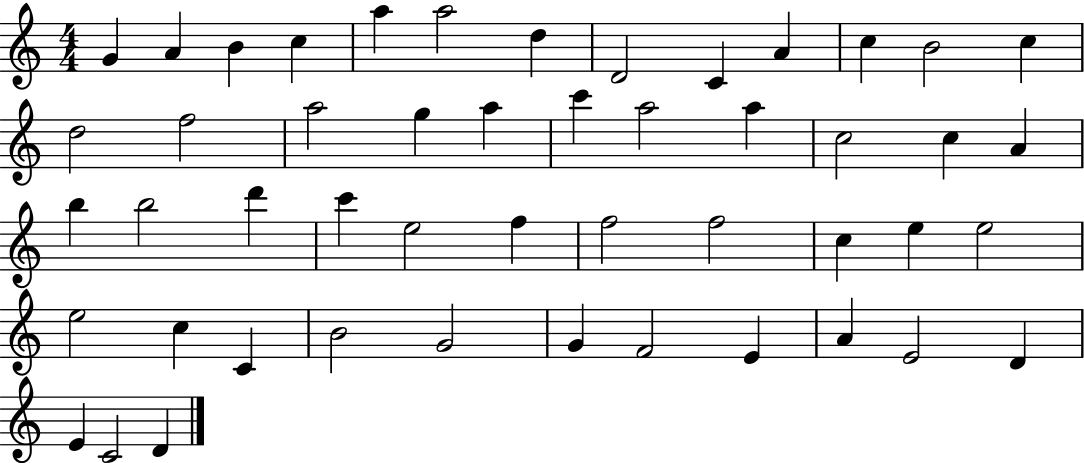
X:1
T:
M:4/4
L:1/8
K:C
G2 A2 B2 c2 | a2 a4 d2 | D4 C2 A2 | c2 B4 c2 |
d4 f4 | a4 g2 a2 | c'2 a4 a2 | c4 c2 A2 |
b2 b4 d'2 | c'2 e4 f2 | f4 f4 | c2 e2 e4 |
e4 c2 C2 | B4 G4 | G2 F4 E2 | A2 E4 D2 |
E2 C4 D2 |]